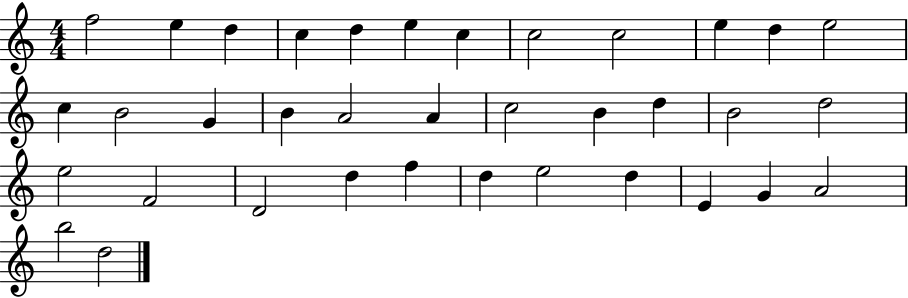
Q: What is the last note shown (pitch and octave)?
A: D5